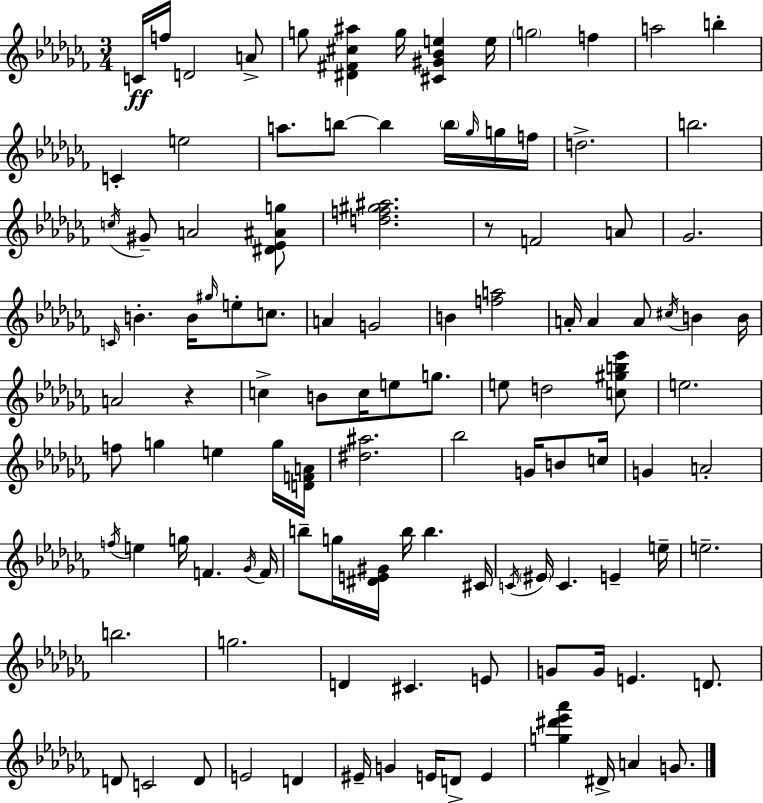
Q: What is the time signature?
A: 3/4